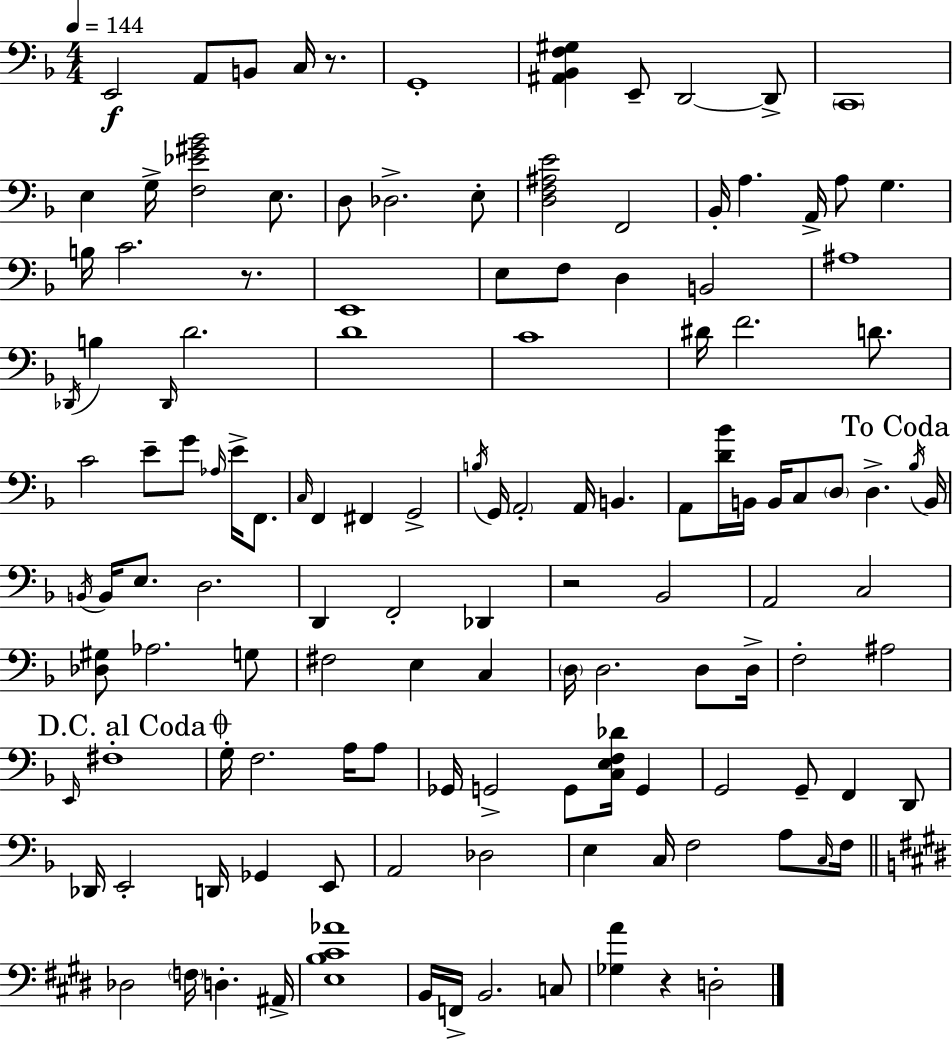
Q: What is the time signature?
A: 4/4